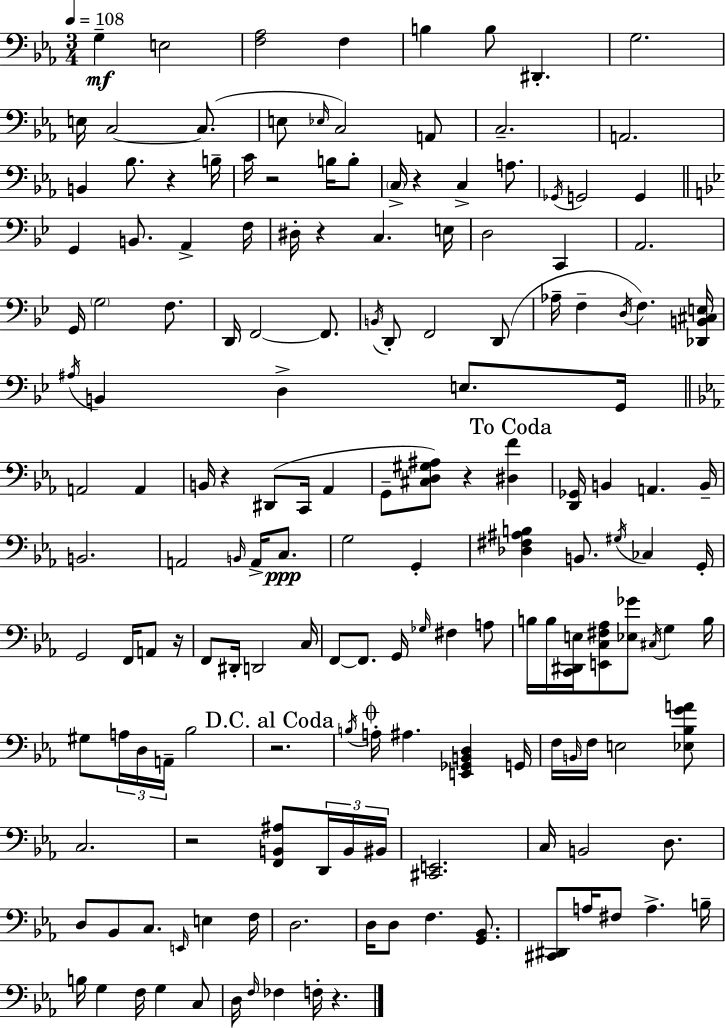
X:1
T:
M:3/4
L:1/8
Q:1/4=108
K:Cm clef=bass
!mf!!tenuto!G,2 =E,4 | [F,A,]4 F,2 | =B,2 =B, .^D,,3 | G,6 |
=E,/2 C,4- (C,3/2 | =E, {_E,/2} C,4) =A,, | !tenuto!C,6 | =A,,6 |
=B,,2 _B,3/2 z2 !tenuto!=B,/2 | C/2 z4 =B,/2 .=B, | !accent!C,/2 z2 !accent!C,2 =A,3/2 | {/_G,,/2} =G,,4 =G,,2 ||
K:Bb clef=bass
G,,2 =B,,3/2 !accent!A,,2 F,/2 | .^D,/2 z2 C,3 =E,/2 | D,4 C,,2 | A,,6 |
G,,/2 G,4 F,3/2 | D,,/2 F,,4- F,,3/2 | {/=B,,/2} .D,, F,,4 (D,, | !tenuto!_A,/2 !tenuto!F,2 {/D,/2} F,3) [_D,,=B,,^C,=E,]/2 |
{/^A,/2} =B,,2 !accent!D,2 =E,3/2 G,,/2 ||
K:Cm clef=bass
=A,,4 =A,,2 | =B,,/2 z2 (^D,, C,,/2 A,,2 | !tenuto!G,, [^C,D,^G,^A,]) z2 [^D,F]2 "^To Coda"| [D,,_G,,]/2 =B,,2 =A,,3 !tenuto!=B,,/2 |
=B,,6 | =A,,4 {=B,,/2} !accent!=A,,/2 !ppp!C,3/2 | G,4 .G,,2 | [_D,^F,^A,=B,]2 =B,,3/2 {/^G,/2} _C,2 .=G,,/2 |
G,,4 F,,/2 =A,, z/2 | F,, .^D,,/2 =D,,4 C,/2 | F,,- F,,3/2 G,,/2 {_G,/2} ^F,2 =A, | =B,/2 =B,/2 [C,,^D,,=E,]/2 [=E,,C,^F,A,] [_E,_G] {/^C,/2} =G,2 =B,/2 |
^G, (3=A,/2 D,/2 !tenuto!=A,,/2 B,4 | z6 "^D.C. al Coda"| {/=B,/2} !coda!.=A,/2 ^A,3 [=E,,_G,,=B,,D,]2 =G,,/2 | F,/2 {=B,,/2} F,/2 =E,4 [_E,_B,G=A] |
C,6 | z4 [F,,=B,,^A,] (3D,,/2 =B,,/2 ^B,,/2 | [^C,,=E,,]6 | C,/2 =B,,4 D,3/2 |
D, B,, C,3/2 {=E,,/2} =E,2 F,/2 | D,6 | D,/2 D, F,3 [G,,B,,]3/2 | [^C,,^D,,] =A,/2 ^F, !accent!=A,3 !tenuto!=B,/2 |
=B,/2 G,2 F,/2 G,2 C, | D,/2 {F,/2} _F,2 .=F,/2 z3 |]